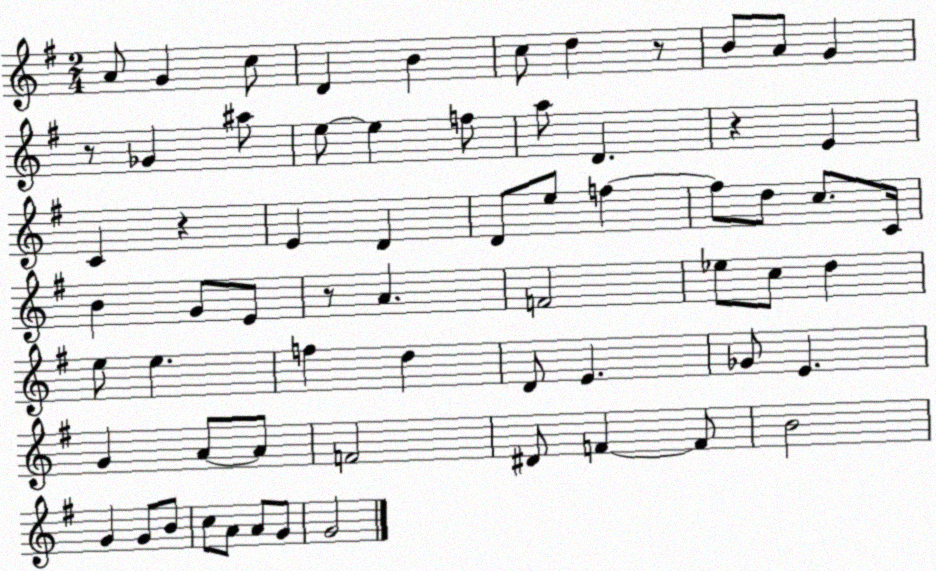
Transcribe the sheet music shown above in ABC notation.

X:1
T:
M:2/4
L:1/8
K:G
A G2 c | D2 B2 | c d2 z | B A G2 |
z _G2 ^a | e- e2 =f | a D3 | z2 E2 |
C2 z2 | E2 D2 | D e =f2- | =f d c3/2 C/2 |
B2 G E | z A3 | =F4 | _e c d2 |
e e3 | =f2 d2 | D E3 | _G E3 |
G2 A- A | =F4 | ^D =F2- =F | B4 |
G2 G B | c A A G | G4 |]